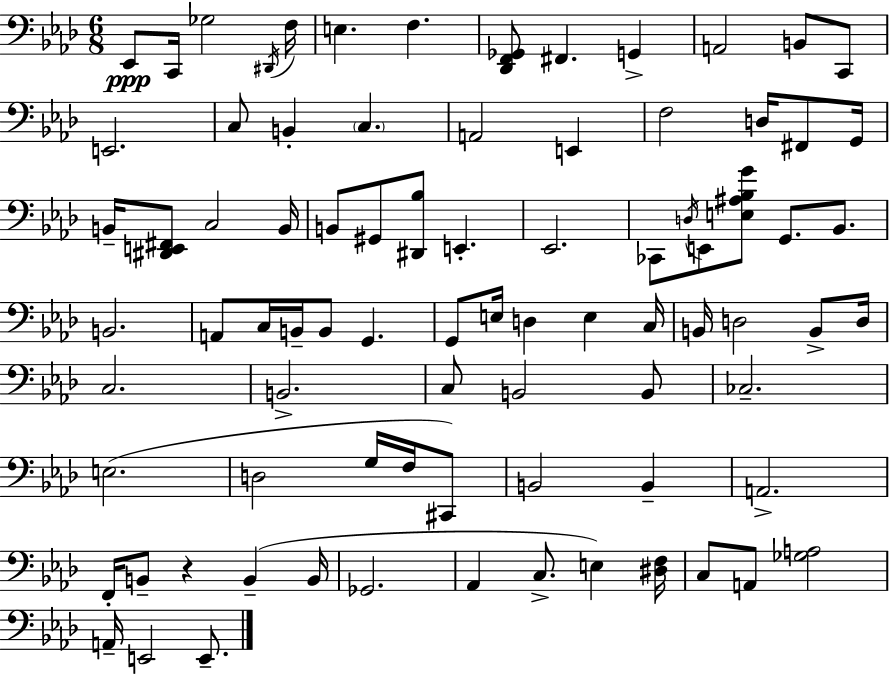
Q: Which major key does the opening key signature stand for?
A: Ab major